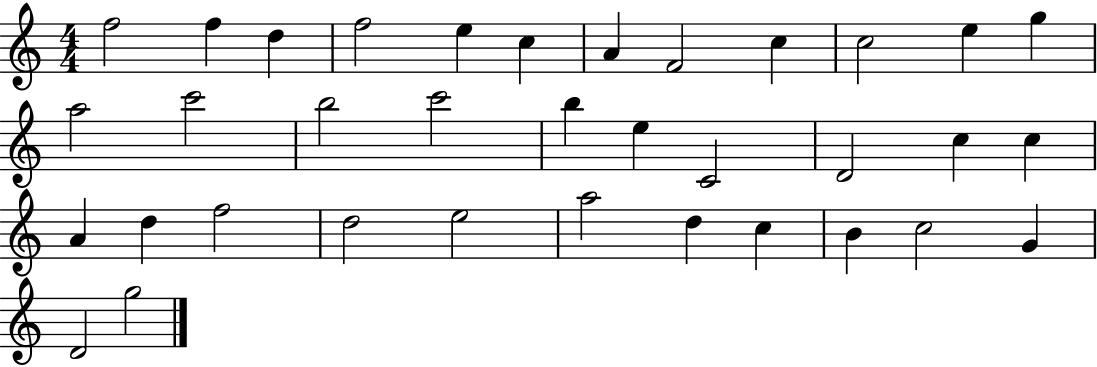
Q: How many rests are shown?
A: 0